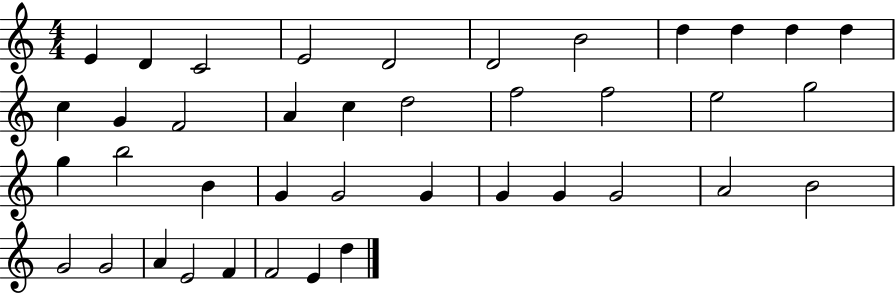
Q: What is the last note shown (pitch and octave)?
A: D5